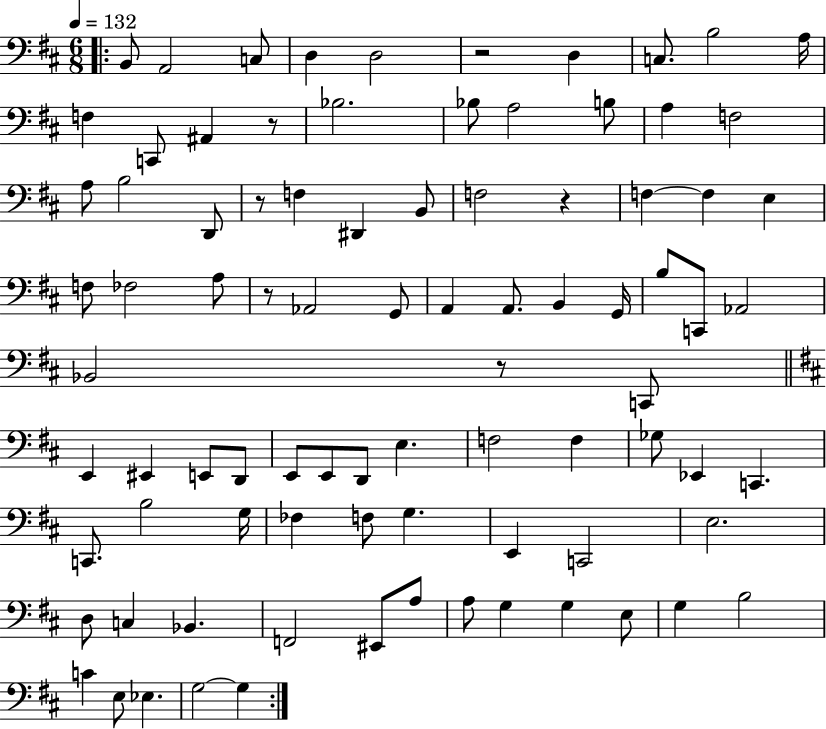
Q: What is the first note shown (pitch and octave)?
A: B2